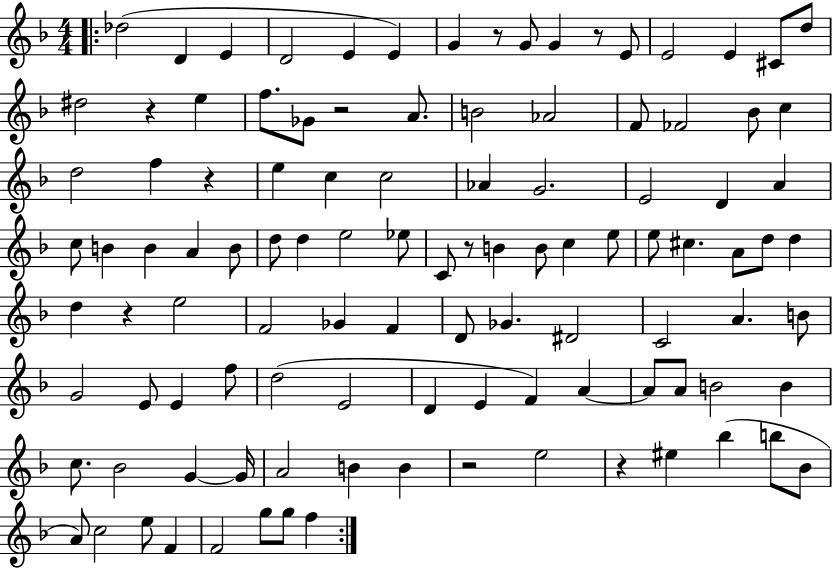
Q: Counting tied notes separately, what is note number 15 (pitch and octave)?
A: D#5